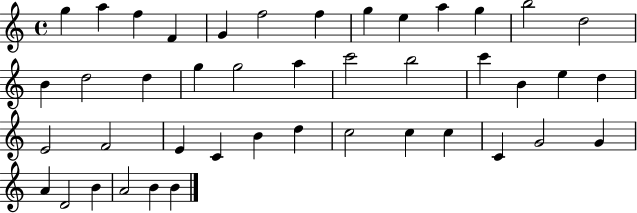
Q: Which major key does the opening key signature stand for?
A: C major